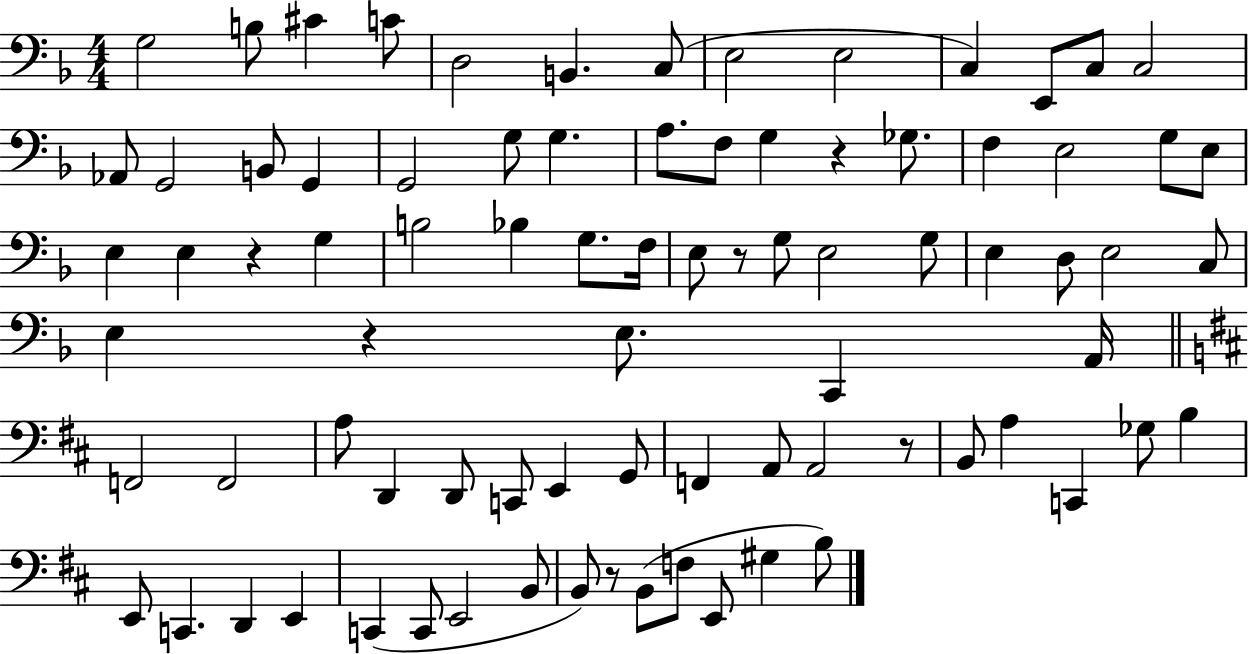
G3/h B3/e C#4/q C4/e D3/h B2/q. C3/e E3/h E3/h C3/q E2/e C3/e C3/h Ab2/e G2/h B2/e G2/q G2/h G3/e G3/q. A3/e. F3/e G3/q R/q Gb3/e. F3/q E3/h G3/e E3/e E3/q E3/q R/q G3/q B3/h Bb3/q G3/e. F3/s E3/e R/e G3/e E3/h G3/e E3/q D3/e E3/h C3/e E3/q R/q E3/e. C2/q A2/s F2/h F2/h A3/e D2/q D2/e C2/e E2/q G2/e F2/q A2/e A2/h R/e B2/e A3/q C2/q Gb3/e B3/q E2/e C2/q. D2/q E2/q C2/q C2/e E2/h B2/e B2/e R/e B2/e F3/e E2/e G#3/q B3/e